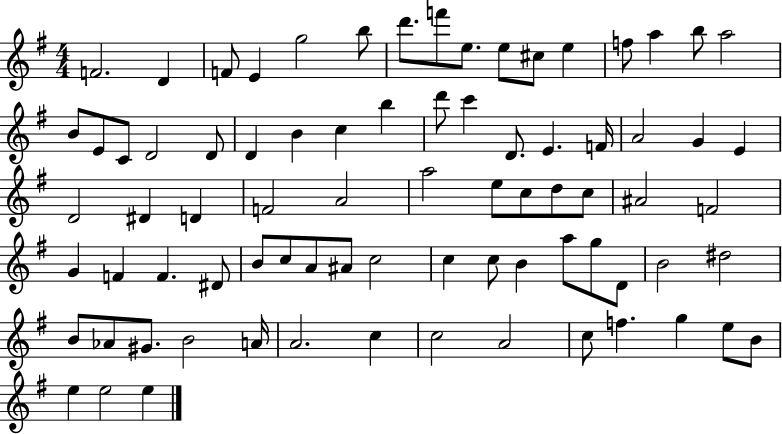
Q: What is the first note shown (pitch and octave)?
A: F4